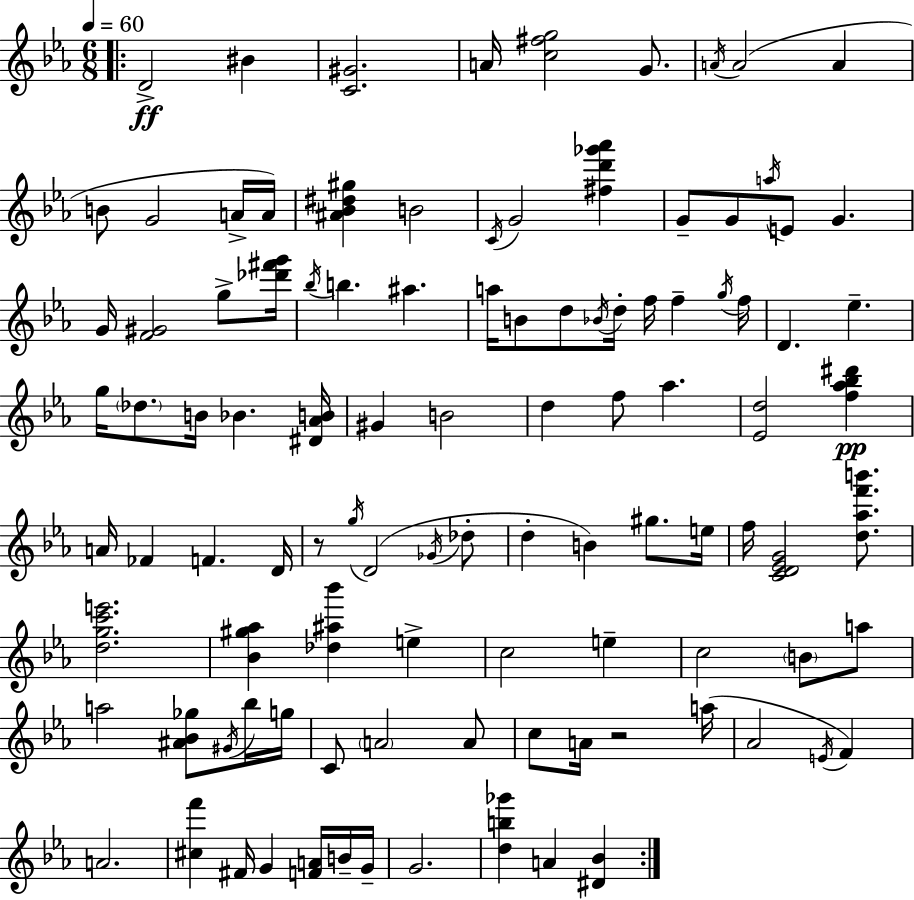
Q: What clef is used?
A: treble